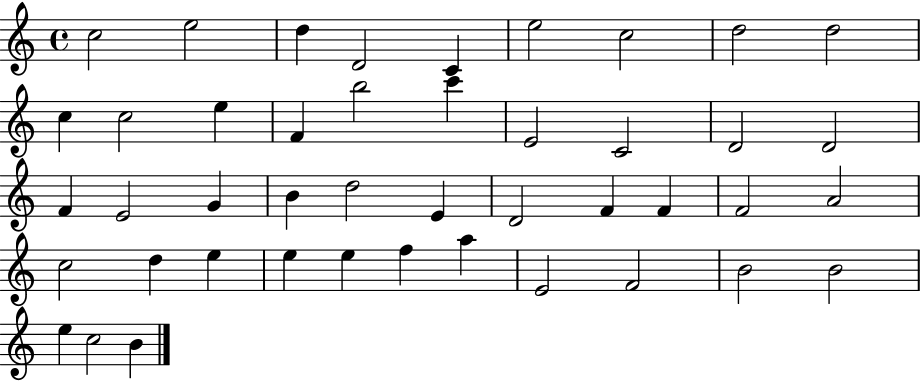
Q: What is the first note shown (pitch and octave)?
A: C5